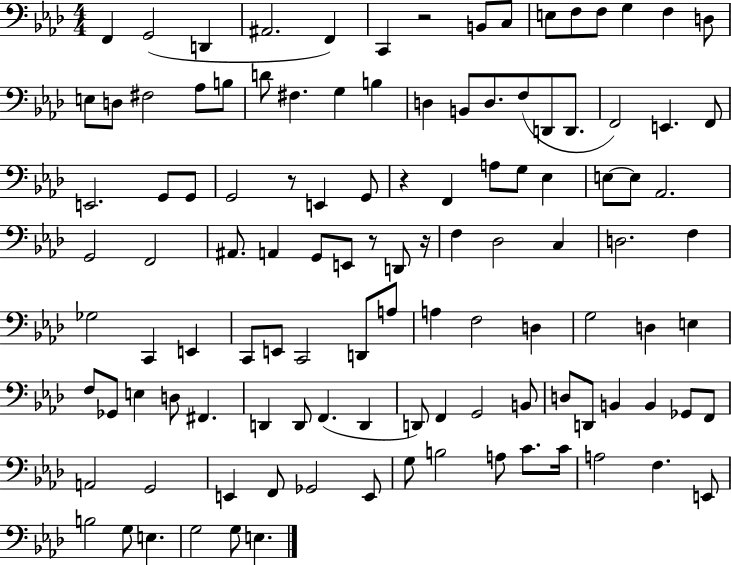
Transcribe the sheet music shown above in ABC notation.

X:1
T:
M:4/4
L:1/8
K:Ab clef=bass
F,,2 (G,,4 =D,,2 | ^A,,6 F,,2) | C,,2 z4 =B,, C, | =E, F, F, G,2 F,2 =D, |
=E, =D, ^F,4 A, =B, | =D ^F,3 G,2 =B,2 | =D,2 =B,, =D,3/2 (F, =D,, =D,,3/2 | F,,4) =E,,3 F,, |
=E,,6 G,, G,, | G,,4 z =E,,2 G,, | z2 F,,2 =A, G, E,2 | =E,- =E, A,,6 |
G,,4 F,,4 | ^A,,3/2 =A,,2 G,, =E,, z =D,, z/2 | F,2 D,4 C,2 | =D,6 F,2 |
_G,4 C,,2 =E,,2 | C,, =E,, C,,4 =D,, =A, | =A,2 F,4 =D,2 | G,4 =D,2 =E,2 |
F, _G,, =E,2 =D, ^F,,3 | =D,,2 =D,, (F,,3 =D,,2 | =D,,) F,,2 G,,4 =B,, | =D, =D,, =B,,2 =B,,2 _G,, F,, |
=A,,4 G,,4 | =E,,2 F,, _G,,4 =E,, | G, =B,4 =A, C3/2 C/2 | =A,4 F,3 =E,, |
=B,4 G, =E,3 | G,4 G, =E,3 |]